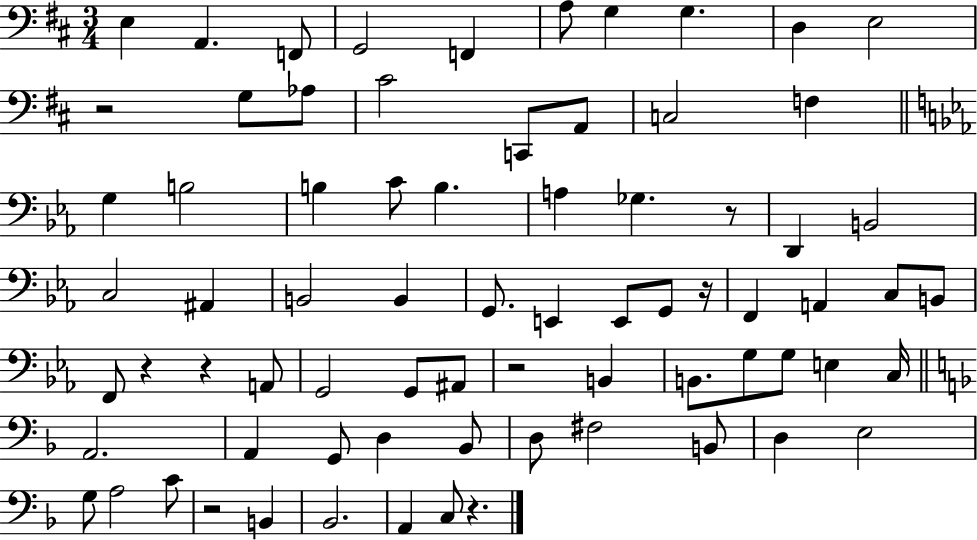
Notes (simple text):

E3/q A2/q. F2/e G2/h F2/q A3/e G3/q G3/q. D3/q E3/h R/h G3/e Ab3/e C#4/h C2/e A2/e C3/h F3/q G3/q B3/h B3/q C4/e B3/q. A3/q Gb3/q. R/e D2/q B2/h C3/h A#2/q B2/h B2/q G2/e. E2/q E2/e G2/e R/s F2/q A2/q C3/e B2/e F2/e R/q R/q A2/e G2/h G2/e A#2/e R/h B2/q B2/e. G3/e G3/e E3/q C3/s A2/h. A2/q G2/e D3/q Bb2/e D3/e F#3/h B2/e D3/q E3/h G3/e A3/h C4/e R/h B2/q Bb2/h. A2/q C3/e R/q.